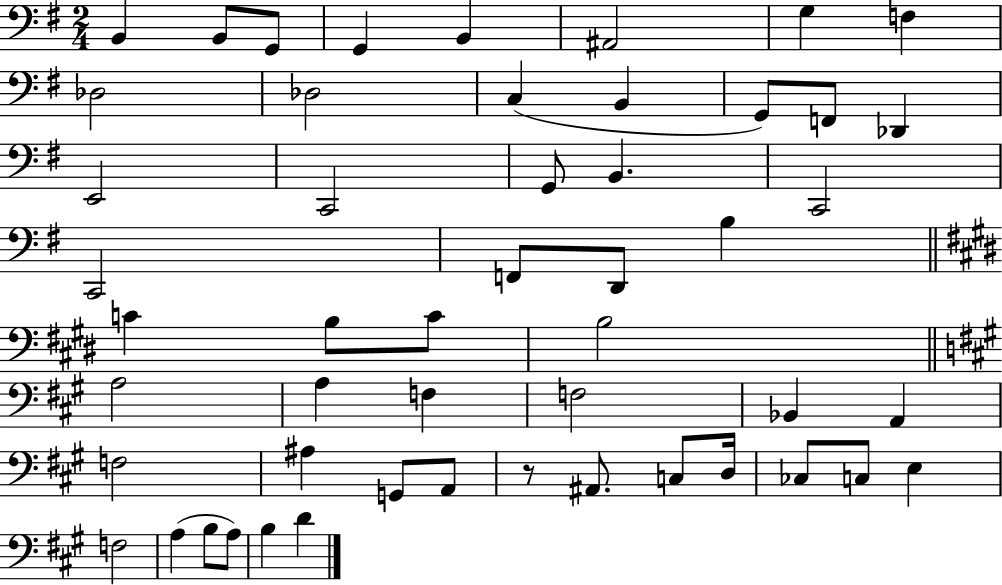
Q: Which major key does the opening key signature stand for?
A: G major